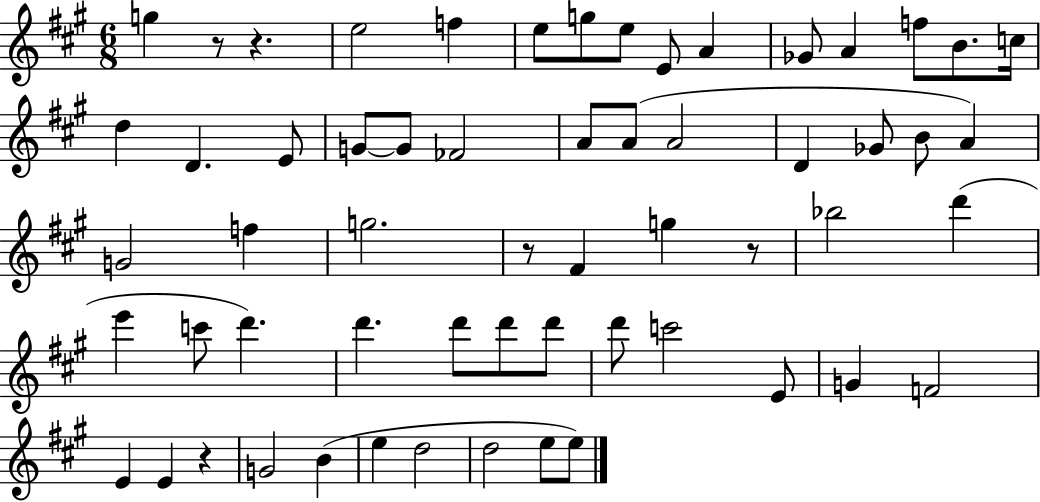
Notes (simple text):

G5/q R/e R/q. E5/h F5/q E5/e G5/e E5/e E4/e A4/q Gb4/e A4/q F5/e B4/e. C5/s D5/q D4/q. E4/e G4/e G4/e Fb4/h A4/e A4/e A4/h D4/q Gb4/e B4/e A4/q G4/h F5/q G5/h. R/e F#4/q G5/q R/e Bb5/h D6/q E6/q C6/e D6/q. D6/q. D6/e D6/e D6/e D6/e C6/h E4/e G4/q F4/h E4/q E4/q R/q G4/h B4/q E5/q D5/h D5/h E5/e E5/e